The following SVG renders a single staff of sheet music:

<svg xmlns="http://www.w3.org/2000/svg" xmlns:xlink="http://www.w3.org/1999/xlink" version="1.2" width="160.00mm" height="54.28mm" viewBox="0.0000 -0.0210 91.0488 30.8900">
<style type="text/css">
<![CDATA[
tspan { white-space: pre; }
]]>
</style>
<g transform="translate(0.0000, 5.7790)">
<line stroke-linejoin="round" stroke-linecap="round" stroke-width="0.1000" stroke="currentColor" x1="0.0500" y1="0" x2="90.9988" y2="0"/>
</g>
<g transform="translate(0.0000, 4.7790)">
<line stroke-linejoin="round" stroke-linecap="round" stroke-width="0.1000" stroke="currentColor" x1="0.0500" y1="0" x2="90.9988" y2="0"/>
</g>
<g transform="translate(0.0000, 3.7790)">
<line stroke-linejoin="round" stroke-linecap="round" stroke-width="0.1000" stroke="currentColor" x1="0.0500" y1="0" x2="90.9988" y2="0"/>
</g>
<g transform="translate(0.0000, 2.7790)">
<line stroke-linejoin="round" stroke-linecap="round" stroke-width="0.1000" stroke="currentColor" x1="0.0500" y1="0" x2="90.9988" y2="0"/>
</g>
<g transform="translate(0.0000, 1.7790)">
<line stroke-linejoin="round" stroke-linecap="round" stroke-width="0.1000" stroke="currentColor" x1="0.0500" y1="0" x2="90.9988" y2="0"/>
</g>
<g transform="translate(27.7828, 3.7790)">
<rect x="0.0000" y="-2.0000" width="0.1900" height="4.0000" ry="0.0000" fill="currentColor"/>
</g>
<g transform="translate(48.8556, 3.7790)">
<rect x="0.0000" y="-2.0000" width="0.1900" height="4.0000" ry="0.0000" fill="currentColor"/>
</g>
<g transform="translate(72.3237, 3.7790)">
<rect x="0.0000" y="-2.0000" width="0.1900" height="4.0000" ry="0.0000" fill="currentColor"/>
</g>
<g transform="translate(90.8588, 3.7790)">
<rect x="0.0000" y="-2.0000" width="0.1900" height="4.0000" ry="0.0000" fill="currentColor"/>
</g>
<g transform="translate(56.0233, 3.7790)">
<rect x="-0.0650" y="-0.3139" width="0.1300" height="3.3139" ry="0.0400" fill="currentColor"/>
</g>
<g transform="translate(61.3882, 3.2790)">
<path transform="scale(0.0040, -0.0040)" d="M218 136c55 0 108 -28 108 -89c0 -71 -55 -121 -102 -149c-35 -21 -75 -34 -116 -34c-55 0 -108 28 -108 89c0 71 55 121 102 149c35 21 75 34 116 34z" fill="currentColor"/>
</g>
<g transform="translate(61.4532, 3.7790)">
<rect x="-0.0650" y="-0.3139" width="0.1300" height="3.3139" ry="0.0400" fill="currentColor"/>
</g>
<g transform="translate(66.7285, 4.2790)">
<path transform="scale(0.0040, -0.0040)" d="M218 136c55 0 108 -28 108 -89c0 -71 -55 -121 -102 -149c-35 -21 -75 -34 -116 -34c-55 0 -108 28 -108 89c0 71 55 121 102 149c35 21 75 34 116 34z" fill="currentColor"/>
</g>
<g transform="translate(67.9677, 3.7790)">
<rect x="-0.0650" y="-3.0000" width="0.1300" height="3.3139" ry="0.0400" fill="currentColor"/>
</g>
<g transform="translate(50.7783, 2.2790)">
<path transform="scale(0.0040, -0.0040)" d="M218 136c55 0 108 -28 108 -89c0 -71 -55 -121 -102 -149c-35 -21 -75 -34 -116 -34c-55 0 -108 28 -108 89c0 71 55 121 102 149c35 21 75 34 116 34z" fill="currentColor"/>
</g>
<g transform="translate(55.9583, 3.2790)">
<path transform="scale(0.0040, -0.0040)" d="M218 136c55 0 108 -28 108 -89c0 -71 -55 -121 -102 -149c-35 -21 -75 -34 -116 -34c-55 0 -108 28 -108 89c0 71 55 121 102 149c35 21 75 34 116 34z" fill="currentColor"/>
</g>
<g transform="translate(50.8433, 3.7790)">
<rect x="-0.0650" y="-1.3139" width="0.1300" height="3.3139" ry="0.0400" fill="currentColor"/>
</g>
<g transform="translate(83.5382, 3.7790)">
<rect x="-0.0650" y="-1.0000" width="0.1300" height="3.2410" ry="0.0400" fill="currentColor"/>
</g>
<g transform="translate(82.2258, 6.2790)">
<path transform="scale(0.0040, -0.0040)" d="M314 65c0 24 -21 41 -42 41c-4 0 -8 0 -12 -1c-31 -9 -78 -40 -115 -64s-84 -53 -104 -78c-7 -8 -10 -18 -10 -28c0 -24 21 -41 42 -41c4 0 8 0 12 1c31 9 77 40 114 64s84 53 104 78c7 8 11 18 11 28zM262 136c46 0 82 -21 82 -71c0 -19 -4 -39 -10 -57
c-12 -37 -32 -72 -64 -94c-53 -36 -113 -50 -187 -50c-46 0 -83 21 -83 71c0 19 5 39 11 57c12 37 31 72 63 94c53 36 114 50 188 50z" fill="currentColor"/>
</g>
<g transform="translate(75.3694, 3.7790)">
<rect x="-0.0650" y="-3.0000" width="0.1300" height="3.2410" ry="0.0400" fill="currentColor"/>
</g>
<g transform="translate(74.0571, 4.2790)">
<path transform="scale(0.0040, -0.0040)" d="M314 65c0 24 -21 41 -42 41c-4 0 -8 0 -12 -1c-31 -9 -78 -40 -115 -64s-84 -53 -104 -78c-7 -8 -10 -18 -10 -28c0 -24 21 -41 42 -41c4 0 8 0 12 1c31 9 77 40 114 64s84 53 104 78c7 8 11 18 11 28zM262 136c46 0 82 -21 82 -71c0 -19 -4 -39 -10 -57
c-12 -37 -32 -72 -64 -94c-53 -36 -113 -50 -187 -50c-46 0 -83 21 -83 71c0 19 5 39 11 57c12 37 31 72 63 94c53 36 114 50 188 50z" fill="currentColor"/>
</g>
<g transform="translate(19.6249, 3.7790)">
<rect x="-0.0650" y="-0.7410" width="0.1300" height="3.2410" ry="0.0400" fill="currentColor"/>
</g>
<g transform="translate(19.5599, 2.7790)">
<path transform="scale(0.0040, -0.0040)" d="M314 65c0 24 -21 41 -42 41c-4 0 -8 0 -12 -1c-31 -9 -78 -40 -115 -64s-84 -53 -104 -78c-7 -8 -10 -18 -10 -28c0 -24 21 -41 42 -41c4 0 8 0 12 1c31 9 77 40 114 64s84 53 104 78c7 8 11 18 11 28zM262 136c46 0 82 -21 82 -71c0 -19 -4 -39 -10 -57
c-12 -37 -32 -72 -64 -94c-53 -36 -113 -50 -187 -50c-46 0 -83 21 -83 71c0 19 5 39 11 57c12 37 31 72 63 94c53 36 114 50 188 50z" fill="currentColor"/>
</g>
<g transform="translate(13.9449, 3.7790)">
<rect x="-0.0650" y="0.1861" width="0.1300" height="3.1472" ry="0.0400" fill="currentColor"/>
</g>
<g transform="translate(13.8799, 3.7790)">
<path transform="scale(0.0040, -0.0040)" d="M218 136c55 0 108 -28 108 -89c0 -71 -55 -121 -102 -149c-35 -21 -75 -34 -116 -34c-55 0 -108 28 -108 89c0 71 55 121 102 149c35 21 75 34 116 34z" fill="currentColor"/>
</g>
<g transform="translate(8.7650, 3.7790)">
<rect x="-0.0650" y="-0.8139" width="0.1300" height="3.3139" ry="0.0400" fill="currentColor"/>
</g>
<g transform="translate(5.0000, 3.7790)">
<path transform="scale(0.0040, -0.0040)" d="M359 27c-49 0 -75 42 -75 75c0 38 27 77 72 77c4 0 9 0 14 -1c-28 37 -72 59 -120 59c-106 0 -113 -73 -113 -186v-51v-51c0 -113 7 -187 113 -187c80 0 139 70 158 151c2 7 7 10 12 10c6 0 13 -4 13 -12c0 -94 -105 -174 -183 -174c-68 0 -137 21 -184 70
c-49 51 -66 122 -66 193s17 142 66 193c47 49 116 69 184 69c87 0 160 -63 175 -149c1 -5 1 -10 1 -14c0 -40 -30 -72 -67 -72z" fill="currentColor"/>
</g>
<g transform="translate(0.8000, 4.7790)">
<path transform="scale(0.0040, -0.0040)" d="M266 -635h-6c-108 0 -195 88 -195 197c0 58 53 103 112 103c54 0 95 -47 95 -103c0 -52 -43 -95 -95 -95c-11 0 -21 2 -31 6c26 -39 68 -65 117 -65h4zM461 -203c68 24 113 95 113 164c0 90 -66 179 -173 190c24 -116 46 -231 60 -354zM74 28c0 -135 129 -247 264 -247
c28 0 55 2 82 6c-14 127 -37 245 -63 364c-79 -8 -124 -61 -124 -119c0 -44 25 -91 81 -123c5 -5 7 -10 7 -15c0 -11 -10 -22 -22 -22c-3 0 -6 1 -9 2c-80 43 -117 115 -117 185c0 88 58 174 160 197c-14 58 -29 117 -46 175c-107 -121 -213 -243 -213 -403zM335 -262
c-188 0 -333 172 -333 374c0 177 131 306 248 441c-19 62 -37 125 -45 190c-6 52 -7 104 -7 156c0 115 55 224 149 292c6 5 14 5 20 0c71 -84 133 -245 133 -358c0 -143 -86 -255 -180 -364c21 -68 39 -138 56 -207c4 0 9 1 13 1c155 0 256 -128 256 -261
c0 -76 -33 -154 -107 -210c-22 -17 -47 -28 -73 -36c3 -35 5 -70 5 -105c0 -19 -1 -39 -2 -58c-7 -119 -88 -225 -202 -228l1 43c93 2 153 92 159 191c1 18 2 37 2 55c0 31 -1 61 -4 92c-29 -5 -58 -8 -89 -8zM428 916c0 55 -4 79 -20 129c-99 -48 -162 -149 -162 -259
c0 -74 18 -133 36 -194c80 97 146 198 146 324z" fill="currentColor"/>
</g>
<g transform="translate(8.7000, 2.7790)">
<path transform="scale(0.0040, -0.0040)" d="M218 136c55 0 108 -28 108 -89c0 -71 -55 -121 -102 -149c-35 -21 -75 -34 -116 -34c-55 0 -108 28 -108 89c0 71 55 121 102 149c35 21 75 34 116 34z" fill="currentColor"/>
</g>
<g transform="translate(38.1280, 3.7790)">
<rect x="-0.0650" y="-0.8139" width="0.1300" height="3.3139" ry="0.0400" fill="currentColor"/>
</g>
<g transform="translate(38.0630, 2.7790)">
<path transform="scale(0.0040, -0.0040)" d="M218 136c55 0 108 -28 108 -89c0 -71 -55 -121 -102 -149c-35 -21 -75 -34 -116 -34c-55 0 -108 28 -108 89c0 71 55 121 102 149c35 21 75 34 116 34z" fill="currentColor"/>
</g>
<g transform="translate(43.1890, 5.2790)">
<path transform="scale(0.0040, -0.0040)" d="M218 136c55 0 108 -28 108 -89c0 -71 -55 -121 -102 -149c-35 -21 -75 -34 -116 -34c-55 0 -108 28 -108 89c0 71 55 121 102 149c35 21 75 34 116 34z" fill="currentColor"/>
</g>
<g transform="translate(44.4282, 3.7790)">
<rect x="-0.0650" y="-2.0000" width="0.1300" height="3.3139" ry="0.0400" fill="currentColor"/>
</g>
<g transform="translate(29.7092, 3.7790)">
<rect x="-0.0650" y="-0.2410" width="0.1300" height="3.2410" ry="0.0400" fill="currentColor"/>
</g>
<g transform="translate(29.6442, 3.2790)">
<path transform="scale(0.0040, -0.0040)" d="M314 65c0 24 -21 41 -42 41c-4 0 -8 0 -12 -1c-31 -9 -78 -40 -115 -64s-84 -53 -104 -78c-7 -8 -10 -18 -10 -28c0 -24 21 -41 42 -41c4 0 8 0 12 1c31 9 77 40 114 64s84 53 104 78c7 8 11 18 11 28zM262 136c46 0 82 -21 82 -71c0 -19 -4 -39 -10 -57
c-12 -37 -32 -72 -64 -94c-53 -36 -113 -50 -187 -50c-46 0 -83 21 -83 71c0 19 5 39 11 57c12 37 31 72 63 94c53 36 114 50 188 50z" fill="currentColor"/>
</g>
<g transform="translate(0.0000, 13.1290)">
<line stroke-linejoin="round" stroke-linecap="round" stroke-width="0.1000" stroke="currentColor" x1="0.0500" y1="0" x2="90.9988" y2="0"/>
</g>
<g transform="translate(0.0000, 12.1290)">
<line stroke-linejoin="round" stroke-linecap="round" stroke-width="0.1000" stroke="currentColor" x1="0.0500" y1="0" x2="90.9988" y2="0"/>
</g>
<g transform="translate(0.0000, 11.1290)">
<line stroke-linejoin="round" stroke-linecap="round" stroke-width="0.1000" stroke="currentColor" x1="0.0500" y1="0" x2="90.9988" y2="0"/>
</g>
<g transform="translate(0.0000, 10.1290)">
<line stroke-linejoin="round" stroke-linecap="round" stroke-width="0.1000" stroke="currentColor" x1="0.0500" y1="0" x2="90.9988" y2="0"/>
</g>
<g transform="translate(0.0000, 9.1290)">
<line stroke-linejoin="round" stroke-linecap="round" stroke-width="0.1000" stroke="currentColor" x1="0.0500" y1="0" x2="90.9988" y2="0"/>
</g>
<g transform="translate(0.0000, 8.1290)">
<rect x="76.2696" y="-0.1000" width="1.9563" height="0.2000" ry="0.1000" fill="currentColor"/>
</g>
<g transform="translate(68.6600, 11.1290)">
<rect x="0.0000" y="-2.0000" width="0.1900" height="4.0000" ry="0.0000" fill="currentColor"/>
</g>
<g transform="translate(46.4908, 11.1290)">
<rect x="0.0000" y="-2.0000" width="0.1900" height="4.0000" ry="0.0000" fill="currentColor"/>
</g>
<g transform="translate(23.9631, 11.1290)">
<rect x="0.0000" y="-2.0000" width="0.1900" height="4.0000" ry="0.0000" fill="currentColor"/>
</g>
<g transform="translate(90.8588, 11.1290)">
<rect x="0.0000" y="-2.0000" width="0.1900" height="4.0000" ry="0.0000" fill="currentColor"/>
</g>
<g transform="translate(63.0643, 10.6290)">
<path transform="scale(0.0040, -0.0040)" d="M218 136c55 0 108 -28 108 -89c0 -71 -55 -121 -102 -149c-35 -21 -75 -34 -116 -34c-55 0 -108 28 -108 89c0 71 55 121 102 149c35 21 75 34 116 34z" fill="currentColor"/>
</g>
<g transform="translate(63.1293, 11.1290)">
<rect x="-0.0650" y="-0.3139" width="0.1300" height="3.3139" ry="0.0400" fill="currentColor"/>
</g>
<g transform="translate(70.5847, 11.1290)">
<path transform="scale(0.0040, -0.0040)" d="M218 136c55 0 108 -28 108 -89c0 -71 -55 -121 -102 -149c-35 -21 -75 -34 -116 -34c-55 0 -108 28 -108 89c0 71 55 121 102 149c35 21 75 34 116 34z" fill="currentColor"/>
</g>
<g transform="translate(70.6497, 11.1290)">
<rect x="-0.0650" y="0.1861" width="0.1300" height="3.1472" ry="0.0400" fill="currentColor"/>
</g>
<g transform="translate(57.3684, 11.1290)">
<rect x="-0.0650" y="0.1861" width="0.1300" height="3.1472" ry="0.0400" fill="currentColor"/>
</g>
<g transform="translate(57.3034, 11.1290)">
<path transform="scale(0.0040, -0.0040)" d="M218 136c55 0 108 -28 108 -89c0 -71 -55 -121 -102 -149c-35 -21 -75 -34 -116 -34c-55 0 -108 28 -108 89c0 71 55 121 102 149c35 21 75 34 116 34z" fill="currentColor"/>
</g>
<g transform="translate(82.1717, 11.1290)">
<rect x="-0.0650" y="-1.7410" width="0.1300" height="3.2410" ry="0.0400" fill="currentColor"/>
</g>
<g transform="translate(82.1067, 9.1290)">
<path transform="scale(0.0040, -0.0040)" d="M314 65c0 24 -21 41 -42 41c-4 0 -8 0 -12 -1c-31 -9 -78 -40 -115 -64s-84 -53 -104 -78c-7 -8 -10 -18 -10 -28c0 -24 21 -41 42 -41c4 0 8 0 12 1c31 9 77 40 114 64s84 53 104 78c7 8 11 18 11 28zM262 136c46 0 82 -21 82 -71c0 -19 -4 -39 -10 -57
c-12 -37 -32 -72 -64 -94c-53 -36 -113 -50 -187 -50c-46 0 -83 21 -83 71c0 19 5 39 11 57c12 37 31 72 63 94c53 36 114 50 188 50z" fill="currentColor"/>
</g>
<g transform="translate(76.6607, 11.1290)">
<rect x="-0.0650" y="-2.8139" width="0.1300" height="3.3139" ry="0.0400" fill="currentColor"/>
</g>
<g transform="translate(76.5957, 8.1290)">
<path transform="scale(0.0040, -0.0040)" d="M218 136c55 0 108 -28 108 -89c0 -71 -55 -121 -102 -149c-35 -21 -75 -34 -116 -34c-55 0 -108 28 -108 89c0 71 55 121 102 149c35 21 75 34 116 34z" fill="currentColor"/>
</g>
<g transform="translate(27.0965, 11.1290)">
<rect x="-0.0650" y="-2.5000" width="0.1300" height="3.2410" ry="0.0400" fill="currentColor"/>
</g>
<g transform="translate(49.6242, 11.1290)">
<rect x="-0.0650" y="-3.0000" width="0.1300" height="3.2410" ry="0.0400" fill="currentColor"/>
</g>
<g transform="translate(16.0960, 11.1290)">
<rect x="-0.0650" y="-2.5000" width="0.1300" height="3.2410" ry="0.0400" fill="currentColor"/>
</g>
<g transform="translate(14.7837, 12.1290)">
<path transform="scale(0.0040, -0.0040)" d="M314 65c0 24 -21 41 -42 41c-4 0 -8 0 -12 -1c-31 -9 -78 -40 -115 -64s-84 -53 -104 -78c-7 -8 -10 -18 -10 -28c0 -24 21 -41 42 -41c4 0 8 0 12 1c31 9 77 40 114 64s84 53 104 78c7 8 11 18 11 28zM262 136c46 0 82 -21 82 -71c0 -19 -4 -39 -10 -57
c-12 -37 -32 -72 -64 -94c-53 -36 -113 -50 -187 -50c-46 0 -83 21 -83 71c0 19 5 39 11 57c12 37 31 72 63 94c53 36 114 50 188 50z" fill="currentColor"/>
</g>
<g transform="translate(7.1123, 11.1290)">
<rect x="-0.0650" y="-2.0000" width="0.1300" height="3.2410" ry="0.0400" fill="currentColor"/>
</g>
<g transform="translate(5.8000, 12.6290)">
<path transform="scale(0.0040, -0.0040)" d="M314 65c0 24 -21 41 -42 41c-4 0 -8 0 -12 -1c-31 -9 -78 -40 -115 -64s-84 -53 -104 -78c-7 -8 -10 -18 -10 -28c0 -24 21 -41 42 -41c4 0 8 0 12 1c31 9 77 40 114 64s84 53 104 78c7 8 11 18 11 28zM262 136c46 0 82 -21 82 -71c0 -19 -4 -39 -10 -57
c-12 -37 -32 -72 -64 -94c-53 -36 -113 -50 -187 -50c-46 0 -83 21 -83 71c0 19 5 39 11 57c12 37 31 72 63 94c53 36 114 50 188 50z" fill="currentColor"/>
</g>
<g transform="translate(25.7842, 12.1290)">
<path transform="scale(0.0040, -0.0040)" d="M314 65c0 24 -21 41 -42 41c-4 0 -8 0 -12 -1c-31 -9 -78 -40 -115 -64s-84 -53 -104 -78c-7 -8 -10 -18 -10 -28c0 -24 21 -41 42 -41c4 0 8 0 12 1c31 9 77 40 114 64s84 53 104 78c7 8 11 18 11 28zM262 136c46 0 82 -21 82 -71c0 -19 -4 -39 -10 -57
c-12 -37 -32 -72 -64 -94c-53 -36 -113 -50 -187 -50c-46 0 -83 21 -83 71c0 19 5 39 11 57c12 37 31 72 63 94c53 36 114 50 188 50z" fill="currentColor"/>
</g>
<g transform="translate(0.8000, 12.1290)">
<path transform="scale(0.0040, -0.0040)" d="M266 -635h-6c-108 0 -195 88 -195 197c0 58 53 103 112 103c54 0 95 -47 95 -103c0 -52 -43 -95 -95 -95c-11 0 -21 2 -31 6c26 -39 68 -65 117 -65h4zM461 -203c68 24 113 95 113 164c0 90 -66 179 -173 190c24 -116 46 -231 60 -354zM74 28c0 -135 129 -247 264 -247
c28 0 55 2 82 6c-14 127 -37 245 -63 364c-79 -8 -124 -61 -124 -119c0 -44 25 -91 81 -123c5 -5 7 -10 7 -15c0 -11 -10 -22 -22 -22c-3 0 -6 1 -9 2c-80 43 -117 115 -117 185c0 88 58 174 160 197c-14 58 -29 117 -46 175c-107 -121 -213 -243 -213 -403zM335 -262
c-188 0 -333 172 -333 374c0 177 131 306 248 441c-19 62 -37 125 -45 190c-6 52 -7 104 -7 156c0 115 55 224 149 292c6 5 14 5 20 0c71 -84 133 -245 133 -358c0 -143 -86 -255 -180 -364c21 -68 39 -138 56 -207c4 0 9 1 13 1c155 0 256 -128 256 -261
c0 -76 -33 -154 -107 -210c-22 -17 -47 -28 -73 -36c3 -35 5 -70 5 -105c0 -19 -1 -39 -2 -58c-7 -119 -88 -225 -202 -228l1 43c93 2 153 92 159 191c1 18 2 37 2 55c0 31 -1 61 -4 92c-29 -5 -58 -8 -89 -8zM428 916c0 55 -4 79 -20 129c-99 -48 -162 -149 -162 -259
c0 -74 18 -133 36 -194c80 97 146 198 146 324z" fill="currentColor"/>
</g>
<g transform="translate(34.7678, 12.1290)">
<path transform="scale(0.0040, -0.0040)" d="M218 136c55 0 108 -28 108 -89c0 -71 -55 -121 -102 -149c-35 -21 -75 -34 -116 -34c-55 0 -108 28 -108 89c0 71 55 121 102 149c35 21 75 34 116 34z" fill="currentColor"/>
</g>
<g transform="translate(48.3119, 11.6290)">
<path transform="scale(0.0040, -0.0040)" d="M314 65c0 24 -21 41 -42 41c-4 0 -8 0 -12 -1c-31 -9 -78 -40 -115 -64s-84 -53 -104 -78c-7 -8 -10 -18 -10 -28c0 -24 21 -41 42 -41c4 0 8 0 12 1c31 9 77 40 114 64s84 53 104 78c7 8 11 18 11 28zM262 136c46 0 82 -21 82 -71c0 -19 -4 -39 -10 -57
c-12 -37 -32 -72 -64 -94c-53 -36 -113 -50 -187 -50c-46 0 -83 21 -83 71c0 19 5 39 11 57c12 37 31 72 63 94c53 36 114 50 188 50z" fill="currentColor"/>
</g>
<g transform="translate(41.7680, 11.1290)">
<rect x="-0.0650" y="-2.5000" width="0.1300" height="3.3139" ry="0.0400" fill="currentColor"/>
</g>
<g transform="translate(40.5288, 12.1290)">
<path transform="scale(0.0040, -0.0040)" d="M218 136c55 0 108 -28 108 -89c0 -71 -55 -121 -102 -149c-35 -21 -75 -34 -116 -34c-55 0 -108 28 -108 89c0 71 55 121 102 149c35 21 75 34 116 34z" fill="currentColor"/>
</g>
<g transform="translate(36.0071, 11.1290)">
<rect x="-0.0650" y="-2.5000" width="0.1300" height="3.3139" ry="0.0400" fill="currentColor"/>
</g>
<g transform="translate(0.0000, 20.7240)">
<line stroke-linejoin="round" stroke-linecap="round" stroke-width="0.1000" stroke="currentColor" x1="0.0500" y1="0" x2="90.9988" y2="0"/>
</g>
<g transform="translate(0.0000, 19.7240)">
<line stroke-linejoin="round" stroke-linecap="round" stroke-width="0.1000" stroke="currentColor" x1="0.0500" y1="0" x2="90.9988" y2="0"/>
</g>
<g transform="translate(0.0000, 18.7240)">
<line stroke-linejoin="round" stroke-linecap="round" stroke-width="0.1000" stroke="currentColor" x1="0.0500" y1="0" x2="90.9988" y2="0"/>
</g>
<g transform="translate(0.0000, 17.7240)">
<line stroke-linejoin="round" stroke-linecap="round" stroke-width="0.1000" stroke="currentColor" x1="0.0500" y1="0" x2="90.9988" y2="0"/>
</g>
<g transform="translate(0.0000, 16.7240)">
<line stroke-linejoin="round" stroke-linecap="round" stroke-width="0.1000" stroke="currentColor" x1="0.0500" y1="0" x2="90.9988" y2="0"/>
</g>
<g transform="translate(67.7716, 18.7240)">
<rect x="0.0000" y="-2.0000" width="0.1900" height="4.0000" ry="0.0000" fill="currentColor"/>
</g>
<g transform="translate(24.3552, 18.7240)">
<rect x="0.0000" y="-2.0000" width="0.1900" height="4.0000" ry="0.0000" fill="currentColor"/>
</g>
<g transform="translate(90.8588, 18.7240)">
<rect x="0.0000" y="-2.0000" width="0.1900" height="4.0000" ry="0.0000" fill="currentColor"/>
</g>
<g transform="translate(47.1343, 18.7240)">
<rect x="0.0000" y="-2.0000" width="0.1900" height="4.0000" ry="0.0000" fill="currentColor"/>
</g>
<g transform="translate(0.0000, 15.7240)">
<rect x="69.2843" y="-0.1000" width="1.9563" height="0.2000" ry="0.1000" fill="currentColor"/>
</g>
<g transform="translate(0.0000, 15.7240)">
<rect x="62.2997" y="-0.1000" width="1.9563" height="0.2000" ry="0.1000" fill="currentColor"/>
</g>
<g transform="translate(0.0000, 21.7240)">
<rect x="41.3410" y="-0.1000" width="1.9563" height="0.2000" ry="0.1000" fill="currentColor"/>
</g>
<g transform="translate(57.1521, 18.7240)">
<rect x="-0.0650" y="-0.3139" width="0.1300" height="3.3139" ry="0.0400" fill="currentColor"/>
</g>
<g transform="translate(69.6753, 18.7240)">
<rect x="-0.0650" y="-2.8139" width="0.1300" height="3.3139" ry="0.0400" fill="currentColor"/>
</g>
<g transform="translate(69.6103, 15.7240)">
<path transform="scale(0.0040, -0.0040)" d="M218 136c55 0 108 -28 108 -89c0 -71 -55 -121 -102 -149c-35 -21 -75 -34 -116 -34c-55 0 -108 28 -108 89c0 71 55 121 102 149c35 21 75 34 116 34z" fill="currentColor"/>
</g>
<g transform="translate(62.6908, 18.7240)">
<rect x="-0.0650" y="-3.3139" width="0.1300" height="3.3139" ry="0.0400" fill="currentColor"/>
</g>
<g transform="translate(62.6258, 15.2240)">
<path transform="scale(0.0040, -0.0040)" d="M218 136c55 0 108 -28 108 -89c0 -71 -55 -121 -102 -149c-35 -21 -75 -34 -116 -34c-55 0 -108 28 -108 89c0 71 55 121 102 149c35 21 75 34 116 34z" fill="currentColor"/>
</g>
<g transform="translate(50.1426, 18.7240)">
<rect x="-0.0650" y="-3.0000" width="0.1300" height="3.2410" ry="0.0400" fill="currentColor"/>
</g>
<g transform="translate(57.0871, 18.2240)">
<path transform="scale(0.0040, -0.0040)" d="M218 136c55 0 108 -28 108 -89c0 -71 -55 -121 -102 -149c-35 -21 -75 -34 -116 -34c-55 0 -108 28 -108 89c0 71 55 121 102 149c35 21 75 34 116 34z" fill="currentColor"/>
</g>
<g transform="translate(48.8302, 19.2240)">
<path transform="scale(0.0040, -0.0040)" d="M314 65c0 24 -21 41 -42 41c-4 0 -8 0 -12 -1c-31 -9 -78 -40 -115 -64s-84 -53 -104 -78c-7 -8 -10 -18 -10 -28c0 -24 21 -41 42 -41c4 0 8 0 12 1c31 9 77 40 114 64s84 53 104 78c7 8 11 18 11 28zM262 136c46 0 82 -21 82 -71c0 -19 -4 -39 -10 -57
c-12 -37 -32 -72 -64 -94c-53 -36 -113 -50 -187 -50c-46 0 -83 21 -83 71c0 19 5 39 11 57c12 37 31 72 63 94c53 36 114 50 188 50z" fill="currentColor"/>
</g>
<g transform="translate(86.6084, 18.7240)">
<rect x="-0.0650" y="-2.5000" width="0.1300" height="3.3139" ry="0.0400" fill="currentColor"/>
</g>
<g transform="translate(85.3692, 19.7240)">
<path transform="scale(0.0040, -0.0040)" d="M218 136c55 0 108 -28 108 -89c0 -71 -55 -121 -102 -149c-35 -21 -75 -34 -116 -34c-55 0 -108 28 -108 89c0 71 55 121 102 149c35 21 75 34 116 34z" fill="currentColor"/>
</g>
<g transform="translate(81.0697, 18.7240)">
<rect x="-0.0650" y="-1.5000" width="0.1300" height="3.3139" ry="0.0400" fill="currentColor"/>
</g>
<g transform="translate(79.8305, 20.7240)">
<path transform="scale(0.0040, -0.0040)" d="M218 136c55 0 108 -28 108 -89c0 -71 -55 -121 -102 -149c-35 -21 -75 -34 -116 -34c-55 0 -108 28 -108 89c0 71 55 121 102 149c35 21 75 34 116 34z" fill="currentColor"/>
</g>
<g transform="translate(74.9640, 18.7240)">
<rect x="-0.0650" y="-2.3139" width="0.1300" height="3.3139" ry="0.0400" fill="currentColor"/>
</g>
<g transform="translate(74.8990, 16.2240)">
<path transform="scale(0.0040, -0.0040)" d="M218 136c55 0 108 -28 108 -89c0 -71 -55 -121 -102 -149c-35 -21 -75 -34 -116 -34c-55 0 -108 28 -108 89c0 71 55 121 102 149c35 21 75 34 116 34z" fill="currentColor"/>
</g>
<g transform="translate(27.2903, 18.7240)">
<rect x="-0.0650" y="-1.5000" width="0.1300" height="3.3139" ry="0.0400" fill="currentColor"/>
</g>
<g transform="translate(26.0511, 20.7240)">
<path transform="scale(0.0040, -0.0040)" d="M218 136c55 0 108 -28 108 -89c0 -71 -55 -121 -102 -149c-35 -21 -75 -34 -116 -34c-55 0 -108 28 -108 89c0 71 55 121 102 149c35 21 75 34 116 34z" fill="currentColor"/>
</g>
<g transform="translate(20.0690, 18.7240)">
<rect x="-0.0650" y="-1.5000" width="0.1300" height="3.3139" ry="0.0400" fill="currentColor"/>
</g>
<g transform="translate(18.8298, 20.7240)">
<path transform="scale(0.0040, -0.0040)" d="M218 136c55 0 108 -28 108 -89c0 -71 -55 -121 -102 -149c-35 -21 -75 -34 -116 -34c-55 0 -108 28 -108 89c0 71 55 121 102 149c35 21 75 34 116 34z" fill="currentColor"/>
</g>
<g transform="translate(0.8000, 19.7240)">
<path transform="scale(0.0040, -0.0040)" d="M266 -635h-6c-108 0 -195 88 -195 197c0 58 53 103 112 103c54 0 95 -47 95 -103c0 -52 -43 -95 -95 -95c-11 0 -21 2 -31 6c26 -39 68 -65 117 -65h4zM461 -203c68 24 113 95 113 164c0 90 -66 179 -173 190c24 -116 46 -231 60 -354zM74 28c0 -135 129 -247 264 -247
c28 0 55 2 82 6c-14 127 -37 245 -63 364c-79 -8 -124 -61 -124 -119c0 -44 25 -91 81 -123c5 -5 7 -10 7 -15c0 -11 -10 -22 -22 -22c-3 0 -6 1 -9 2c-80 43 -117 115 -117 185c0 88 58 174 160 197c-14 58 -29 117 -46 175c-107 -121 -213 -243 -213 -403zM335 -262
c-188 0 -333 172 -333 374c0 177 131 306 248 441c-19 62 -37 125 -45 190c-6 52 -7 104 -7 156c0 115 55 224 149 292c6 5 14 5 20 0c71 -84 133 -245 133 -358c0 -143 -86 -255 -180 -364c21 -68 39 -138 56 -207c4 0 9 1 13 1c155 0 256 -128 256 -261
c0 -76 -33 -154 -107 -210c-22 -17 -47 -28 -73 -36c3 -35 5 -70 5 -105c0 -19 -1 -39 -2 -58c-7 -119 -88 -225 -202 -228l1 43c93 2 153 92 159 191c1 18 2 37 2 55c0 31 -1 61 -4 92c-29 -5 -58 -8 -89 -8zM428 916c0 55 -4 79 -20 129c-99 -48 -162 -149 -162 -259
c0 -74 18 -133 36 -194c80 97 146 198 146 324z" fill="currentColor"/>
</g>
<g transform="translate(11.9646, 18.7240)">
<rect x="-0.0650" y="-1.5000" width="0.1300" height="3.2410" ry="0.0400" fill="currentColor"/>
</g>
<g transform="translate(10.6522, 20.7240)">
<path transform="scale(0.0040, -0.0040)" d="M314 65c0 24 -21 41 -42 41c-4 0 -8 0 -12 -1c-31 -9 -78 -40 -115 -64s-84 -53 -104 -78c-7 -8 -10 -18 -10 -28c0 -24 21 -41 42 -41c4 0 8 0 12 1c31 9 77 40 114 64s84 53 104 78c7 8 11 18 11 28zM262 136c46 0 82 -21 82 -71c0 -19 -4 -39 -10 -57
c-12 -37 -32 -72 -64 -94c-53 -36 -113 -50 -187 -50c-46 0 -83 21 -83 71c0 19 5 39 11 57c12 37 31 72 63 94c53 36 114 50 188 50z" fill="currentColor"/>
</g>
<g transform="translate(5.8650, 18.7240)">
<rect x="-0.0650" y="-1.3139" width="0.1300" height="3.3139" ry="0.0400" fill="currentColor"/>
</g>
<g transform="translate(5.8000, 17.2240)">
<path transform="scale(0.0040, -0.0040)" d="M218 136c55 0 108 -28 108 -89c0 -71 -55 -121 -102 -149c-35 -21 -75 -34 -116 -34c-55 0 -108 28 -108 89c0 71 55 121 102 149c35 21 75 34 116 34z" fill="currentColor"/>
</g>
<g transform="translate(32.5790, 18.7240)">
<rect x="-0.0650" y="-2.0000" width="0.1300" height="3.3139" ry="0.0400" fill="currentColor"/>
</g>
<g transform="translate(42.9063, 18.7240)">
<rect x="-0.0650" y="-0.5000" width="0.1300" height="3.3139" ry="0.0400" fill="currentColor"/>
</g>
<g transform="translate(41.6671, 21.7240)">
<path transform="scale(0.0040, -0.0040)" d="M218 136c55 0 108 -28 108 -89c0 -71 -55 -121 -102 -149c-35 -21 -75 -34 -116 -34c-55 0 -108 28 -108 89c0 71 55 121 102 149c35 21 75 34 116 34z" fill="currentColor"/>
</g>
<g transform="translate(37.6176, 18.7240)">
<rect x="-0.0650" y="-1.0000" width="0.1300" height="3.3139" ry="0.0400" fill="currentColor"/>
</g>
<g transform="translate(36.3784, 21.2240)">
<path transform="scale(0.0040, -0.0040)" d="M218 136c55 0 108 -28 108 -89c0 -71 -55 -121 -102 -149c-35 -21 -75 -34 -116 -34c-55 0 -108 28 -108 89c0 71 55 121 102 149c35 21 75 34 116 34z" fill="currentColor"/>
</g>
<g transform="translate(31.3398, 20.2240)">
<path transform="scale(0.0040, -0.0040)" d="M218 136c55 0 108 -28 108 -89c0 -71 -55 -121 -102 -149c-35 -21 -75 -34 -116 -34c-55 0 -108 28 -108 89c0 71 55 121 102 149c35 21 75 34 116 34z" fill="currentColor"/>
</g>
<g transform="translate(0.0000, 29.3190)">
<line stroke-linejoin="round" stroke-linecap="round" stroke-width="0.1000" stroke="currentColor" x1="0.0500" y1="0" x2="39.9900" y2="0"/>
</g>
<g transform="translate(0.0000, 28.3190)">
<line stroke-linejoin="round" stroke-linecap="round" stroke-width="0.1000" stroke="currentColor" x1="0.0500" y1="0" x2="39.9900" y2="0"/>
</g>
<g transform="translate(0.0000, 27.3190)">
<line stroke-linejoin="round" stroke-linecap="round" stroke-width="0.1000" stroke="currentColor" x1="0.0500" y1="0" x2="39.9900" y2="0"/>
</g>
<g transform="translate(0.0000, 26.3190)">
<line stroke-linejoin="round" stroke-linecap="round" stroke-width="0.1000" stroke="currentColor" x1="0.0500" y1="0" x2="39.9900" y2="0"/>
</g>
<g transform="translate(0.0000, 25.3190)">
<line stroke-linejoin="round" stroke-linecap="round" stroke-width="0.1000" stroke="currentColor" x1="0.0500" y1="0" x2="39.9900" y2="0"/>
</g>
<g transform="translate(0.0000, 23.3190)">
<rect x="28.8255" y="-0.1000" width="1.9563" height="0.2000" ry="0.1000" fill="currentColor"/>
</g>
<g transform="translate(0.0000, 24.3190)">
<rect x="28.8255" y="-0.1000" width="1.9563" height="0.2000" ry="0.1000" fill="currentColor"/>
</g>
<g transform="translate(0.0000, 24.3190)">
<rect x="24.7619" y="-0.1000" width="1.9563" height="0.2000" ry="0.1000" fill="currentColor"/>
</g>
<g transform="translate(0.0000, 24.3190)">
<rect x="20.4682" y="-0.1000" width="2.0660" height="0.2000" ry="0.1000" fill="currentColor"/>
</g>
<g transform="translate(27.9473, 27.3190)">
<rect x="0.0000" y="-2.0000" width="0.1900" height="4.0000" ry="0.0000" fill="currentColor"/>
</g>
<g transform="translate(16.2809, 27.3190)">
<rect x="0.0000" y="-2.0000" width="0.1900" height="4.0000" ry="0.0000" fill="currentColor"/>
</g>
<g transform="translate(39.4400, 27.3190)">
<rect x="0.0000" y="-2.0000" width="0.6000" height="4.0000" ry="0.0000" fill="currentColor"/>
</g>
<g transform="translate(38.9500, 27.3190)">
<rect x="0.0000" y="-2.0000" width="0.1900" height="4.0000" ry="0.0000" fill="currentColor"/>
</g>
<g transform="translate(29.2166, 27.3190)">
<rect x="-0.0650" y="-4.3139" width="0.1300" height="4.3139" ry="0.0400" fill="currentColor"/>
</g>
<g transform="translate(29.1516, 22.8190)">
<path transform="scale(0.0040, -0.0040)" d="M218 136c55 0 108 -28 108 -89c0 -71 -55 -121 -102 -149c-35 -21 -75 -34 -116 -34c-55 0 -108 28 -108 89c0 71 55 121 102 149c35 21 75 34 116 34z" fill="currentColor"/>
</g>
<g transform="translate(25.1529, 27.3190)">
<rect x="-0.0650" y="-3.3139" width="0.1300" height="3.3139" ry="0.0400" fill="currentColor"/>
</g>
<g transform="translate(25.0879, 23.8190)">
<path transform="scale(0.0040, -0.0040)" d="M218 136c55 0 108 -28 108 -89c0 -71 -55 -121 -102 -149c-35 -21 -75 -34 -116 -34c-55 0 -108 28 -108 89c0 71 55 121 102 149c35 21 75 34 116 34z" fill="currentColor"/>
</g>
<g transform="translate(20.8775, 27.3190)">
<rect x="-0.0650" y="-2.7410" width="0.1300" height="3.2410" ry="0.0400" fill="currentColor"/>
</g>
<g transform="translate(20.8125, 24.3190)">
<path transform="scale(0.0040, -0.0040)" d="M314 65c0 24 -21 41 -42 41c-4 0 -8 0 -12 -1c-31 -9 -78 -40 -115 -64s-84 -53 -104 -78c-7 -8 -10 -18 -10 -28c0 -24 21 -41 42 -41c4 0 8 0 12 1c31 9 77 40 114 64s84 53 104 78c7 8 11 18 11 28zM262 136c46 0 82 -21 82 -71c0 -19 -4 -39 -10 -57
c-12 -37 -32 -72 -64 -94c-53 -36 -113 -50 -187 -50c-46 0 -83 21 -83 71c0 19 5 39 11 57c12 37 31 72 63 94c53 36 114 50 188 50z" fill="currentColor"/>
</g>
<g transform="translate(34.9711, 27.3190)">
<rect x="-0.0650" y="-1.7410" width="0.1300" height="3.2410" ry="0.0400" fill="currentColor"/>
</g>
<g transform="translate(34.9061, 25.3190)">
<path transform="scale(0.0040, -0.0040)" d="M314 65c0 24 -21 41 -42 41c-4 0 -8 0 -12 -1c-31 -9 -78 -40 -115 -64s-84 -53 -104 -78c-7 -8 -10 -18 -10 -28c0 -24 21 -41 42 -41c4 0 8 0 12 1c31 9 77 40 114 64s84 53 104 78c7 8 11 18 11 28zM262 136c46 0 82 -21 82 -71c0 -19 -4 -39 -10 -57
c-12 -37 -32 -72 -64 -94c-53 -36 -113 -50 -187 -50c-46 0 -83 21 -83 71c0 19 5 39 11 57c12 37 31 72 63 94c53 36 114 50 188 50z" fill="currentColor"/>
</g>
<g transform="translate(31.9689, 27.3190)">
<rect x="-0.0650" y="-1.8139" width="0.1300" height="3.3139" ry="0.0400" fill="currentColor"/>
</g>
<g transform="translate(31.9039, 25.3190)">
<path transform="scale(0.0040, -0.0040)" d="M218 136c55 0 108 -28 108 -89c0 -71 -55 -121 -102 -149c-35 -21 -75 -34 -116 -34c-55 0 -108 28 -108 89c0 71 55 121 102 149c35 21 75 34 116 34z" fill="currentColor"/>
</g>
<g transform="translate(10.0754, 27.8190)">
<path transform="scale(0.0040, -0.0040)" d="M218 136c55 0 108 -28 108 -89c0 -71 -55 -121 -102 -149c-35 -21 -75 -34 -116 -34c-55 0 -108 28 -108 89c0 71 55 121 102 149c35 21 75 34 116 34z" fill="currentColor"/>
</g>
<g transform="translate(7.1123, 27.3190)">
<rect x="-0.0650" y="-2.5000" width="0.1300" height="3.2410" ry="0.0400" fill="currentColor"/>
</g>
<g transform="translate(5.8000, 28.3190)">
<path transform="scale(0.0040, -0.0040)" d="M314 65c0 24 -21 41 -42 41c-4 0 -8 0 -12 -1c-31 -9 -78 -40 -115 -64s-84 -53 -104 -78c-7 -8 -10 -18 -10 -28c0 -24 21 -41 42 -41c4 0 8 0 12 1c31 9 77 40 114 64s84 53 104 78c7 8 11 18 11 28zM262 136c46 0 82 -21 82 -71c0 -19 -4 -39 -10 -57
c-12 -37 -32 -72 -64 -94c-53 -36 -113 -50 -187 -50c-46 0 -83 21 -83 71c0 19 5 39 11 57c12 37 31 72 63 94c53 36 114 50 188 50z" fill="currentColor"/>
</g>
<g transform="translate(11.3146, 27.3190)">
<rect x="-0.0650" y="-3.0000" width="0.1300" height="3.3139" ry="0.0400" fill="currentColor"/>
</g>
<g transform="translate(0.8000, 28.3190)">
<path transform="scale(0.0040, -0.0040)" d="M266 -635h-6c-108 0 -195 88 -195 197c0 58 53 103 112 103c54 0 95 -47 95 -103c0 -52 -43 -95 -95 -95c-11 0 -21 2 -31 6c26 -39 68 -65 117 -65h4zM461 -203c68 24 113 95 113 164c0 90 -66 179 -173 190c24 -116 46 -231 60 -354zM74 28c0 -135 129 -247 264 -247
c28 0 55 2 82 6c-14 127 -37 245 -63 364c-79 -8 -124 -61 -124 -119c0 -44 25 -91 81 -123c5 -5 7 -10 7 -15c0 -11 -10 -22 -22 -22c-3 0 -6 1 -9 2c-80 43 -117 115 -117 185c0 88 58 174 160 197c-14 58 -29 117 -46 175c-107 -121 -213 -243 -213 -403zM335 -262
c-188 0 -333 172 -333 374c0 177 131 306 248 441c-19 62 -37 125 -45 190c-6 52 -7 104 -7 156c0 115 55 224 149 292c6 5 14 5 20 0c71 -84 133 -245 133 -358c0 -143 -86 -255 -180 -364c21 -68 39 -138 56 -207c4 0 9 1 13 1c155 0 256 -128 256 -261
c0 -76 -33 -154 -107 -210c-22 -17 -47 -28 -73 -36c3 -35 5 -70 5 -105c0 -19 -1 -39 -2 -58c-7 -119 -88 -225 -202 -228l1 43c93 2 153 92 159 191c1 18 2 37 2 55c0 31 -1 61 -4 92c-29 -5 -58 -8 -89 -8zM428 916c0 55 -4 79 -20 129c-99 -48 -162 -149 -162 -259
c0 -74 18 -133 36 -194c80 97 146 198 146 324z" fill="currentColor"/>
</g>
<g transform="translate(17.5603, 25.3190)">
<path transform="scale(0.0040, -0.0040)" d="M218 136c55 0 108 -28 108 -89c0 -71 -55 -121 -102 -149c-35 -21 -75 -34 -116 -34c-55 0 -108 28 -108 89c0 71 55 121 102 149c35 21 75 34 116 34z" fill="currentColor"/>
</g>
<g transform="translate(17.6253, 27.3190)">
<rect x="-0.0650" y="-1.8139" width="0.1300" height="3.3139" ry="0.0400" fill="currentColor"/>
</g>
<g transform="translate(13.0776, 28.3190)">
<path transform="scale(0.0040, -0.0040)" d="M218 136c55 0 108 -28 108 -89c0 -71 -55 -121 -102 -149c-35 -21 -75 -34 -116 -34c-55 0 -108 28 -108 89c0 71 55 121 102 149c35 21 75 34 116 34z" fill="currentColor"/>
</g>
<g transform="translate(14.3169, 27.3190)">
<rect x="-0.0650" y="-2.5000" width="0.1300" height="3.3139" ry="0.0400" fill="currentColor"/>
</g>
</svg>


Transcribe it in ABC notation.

X:1
T:
M:C
L:1/8
K:C
d2 B2 d4 | c4 d2 F2 | e2 c2 c2 A2 | A4 D4 |
F4 G4 | G4 G2 G2 | A4 B2 c2 | B2 a2 f4 |
e2 E4 E2 | E2 F2 D2 C2 | A4 c2 b2 | a2 g2 E2 G2 |
G4 A2 G2 | f2 a4 b2 | d'2 f2 f4 |]